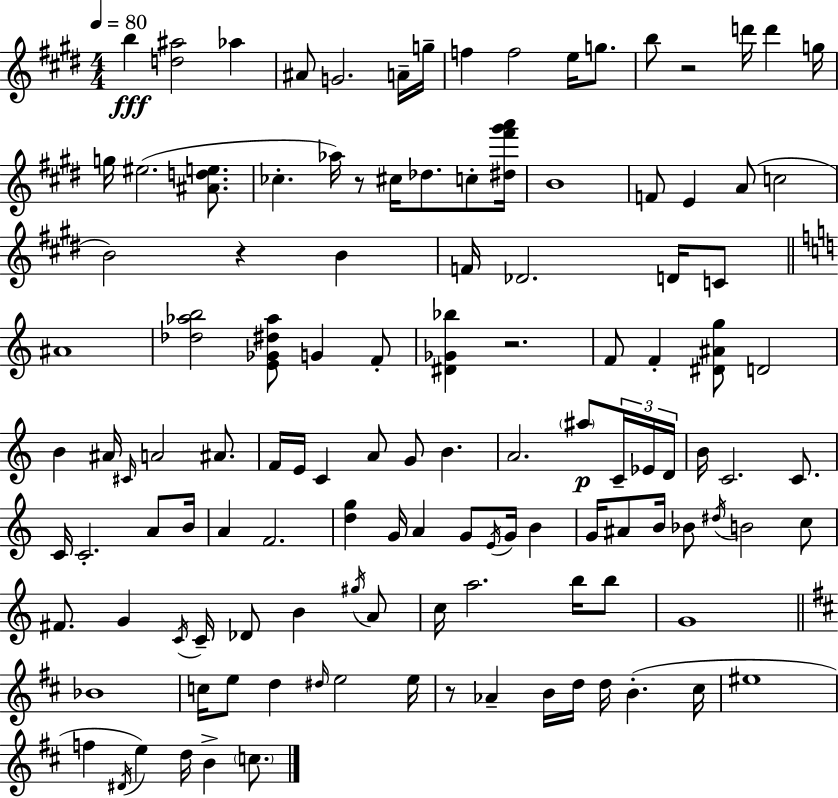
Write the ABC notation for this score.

X:1
T:
M:4/4
L:1/8
Q:1/4=80
K:E
!fff!b2 [=d^a]4 _a2 | ^A =G6 !tenuto!=A/2 !tenuto!=g/2 | =f2 =f4 e/2 =g3/2 | b z4 =d'/2 =d'2 =g/2 |
=g/2 (^e6 [^A=d=e]3/2 | ._c3 _a/2) z ^c/2 _d3/2 .=c [^df'g'=a']/2 | B8 | =F E2 (A =c4 |
B4) z2 B2 | =F/2 _D6 =D/2 =C ||
K:Am
^A8 | [_d_ab]4 [E_G^d_a] =G2 .F | [^D_G_b]2 z6 | F .F2 [^D^Ag] =D4 |
B2 ^A/2 {^C/2} =A4 ^A3/2 | F/2 E/2 C2 A G B3 | A6 !p!^a (3!tenuto!C/2 _E/2 D/2 | B/2 C6 C3/2 |
C/2 .C6 A B/2 | A2 F6 | [dg]2 G/2 A2 G {/E/2} G/2 B2 | G/2 ^A B/2 _B {/^d/2} =B4 c |
^F3/2 G2 {/C/2} !tenuto!C/2 _D B2 {/^g/2} A | c/2 a6 b/2 b | G8 ||
K:Bm
_B8 | =c/2 e d2 {^d/2} e4 e/2 | z !tenuto!_A2 B/2 d/2 d/2 (.B3 c/2 | ^e8 |
=f2 {/^D/2} e2) =d/2 !accent!B2 =c3/2 |]